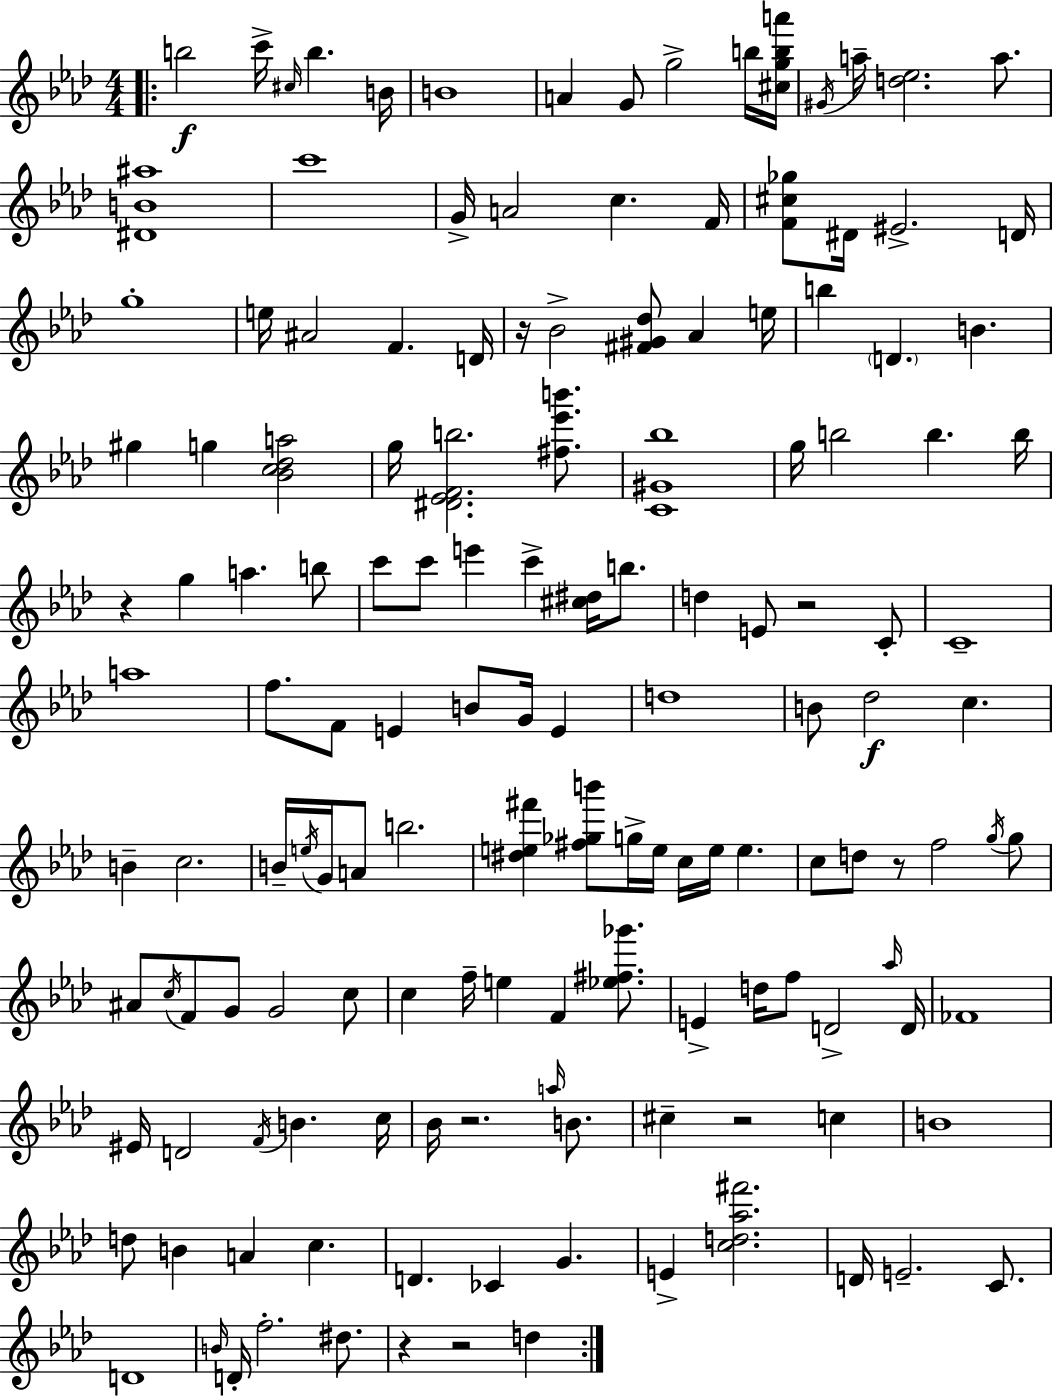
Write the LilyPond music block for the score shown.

{
  \clef treble
  \numericTimeSignature
  \time 4/4
  \key f \minor
  \repeat volta 2 { \bar ".|:" b''2\f c'''16-> \grace { cis''16 } b''4. b'16 | b'1 | a'4 g'8 g''2-> b''16 <cis'' g'' b'' a'''>16 | \acciaccatura { gis'16 } a''16-- <d'' ees''>2. a''8. | \break <dis' b' ais''>1 | c'''1 | g'16-> a'2 c''4. f'16 | <f' cis'' ges''>8 dis'16 eis'2.-> d'16 | \break g''1-. | e''16 ais'2 f'4. d'16 | r16 bes'2-> <fis' gis' des''>8 aes'4 e''16 | b''4 \parenthesize d'4. b'4. | \break gis''4 g''4 <bes' c'' des'' a''>2 | g''16 <dis' ees' f' b''>2. <fis'' ees''' b'''>8. | <c' gis' bes''>1 | g''16 b''2 b''4. b''16 | \break r4 g''4 a''4. b''8 | c'''8 c'''8 e'''4 c'''4-> <cis'' dis''>16 b''8. | d''4 e'8 r2 c'8-. | c'1-- | \break a''1 | f''8. f'8 e'4 b'8 g'16 e'4 | d''1 | b'8 des''2\f c''4. | \break b'4-- c''2. | b'16-- \acciaccatura { e''16 } g'16 a'8 b''2. | <dis'' e'' fis'''>4 <fis'' ges'' b'''>8 g''16-> e''16 c''16 e''16 e''4. | c''8 d''8 r8 f''2 \acciaccatura { g''16 } g''8 | \break ais'8 \acciaccatura { c''16 } f'8 g'8 g'2 c''8 | c''4 f''16-- e''4 f'4 <ees'' fis'' ges'''>8. | e'4-> d''16 f''8 d'2-> \grace { aes''16 } d'16 | fes'1 | \break eis'16 d'2 \acciaccatura { f'16 } b'4. c''16 | bes'16 r2. \grace { a''16 } b'8. | cis''4-- r2 c''4 | b'1 | \break d''8 b'4 a'4 c''4. | d'4. ces'4 g'4. | e'4-> <c'' d'' aes'' fis'''>2. | d'16 e'2.-- c'8. | \break d'1 | \grace { b'16 } d'16-. f''2.-. dis''8. | r4 r2 d''4 | }
}